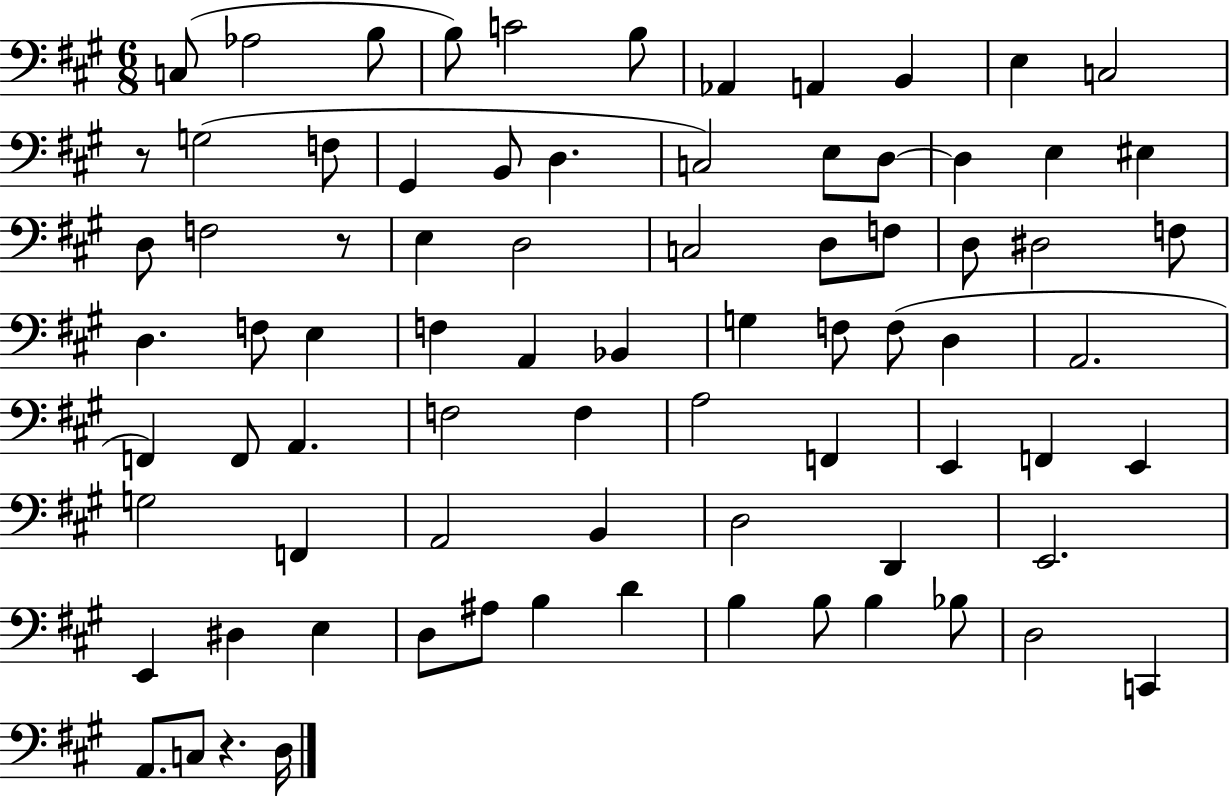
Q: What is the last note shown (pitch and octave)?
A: D3